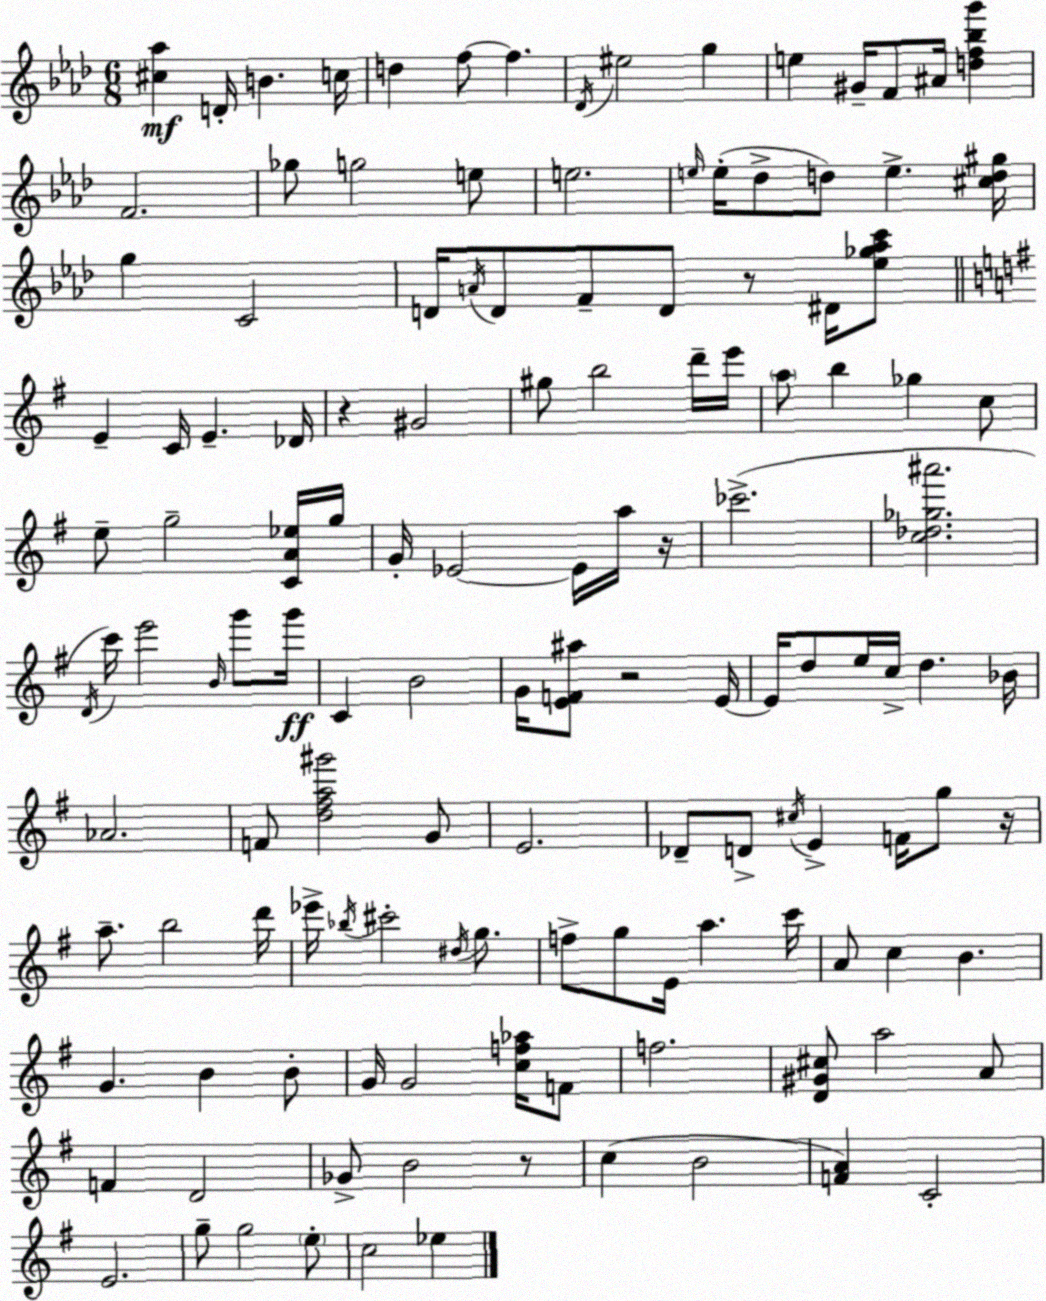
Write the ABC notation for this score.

X:1
T:
M:6/8
L:1/8
K:Fm
!mf![^ca]2 .=D/2 =B3 =c/2 | =d2 f- f3 | {/D/2} ^e4 g2 | =e2 !tenuto!^G/2 F ^A/2 [=dfb=g']2 |
F6 | _g =g4 =e | =e6 | {=e/2} (.=e/2 !accent!d =d) !accent!=e3 [^c=d^g]/2 |
g2 C4 | =D/2 {/=A/2} =D !tenuto!F =D z ^D/2 [e_g_ac'] ||
K:Em
!tenuto!E2 C/2 !tenuto!E3 _D/2 | z2 ^G4 | ^g b4 !tenuto!d'/2 e'/2 | a b2 _g2 c |
!tenuto!e !tenuto!g4 [CA_e]/2 g/2 | .G/2 _E4- _E/2 a/2 z/2 | (!accent!_c'6 | [c_d_g^a']6 |
{/D/2} c'/2) e'4 {B/2} g' !ff!g'/2 | C2 B4 | G/2 [E=F^a] z4 E/2- | E/2 d e/2 !accent!c/2 d3 _B/2 |
_A6 | =F [d^fa^g']4 =G | E6 | !tenuto!_D !accent!=D {/^c/2} !accent!E2 =F/2 g z/2 |
!tenuto!a3/2 b4 d'/2 | !accent!_e'/2 {/_b/2} .^c'4 {/^d/2} g3/2 | !accent!=f g E/2 a3 c'/2 | A c2 B3 |
G3 B2 .B | G/2 G4 [c=f_a]/2 =F | =f6 | [D^G^c] a4 A |
=F2 D4 | !accent!_G B4 z | (c2 B4 | [=FA]2) .C4 |
E6 | !tenuto!g g4 .e | c4 _e2 |]